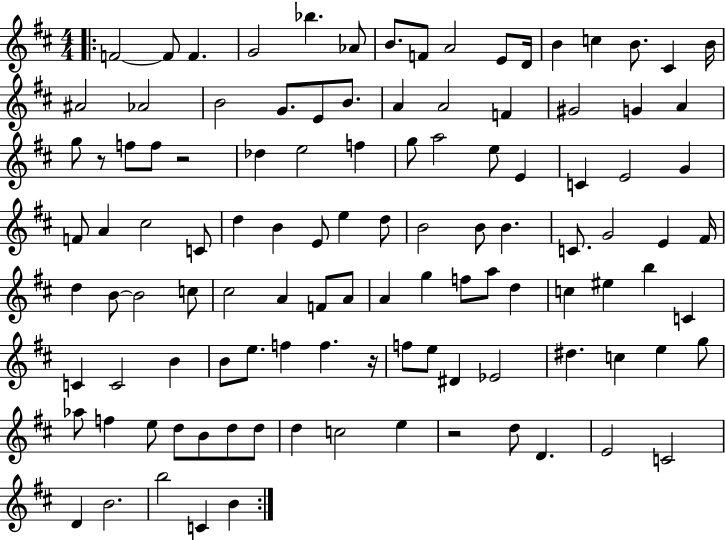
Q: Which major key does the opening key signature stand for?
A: D major